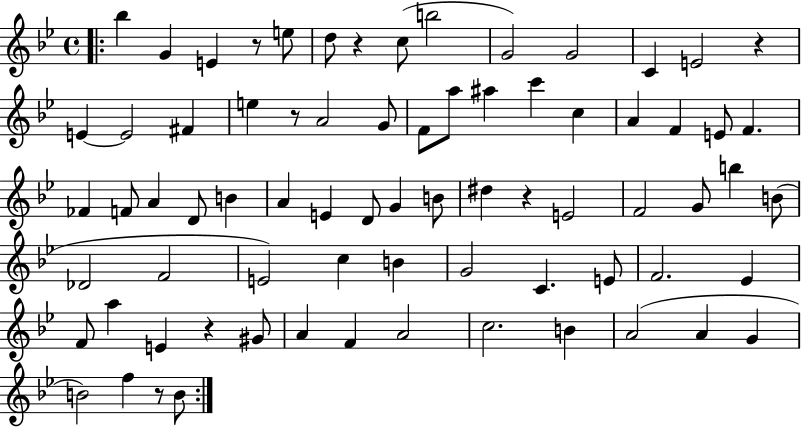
{
  \clef treble
  \time 4/4
  \defaultTimeSignature
  \key bes \major
  \repeat volta 2 { \bar ".|:" bes''4 g'4 e'4 r8 e''8 | d''8 r4 c''8( b''2 | g'2) g'2 | c'4 e'2 r4 | \break e'4~ e'2 fis'4 | e''4 r8 a'2 g'8 | f'8 a''8 ais''4 c'''4 c''4 | a'4 f'4 e'8 f'4. | \break fes'4 f'8 a'4 d'8 b'4 | a'4 e'4 d'8 g'4 b'8 | dis''4 r4 e'2 | f'2 g'8 b''4 b'8( | \break des'2 f'2 | e'2) c''4 b'4 | g'2 c'4. e'8 | f'2. ees'4 | \break f'8 a''4 e'4 r4 gis'8 | a'4 f'4 a'2 | c''2. b'4 | a'2( a'4 g'4 | \break b'2) f''4 r8 b'8 | }
}